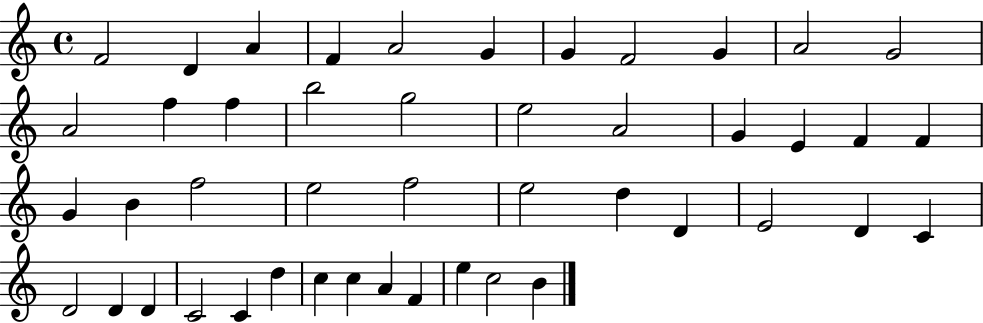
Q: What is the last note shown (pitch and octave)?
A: B4